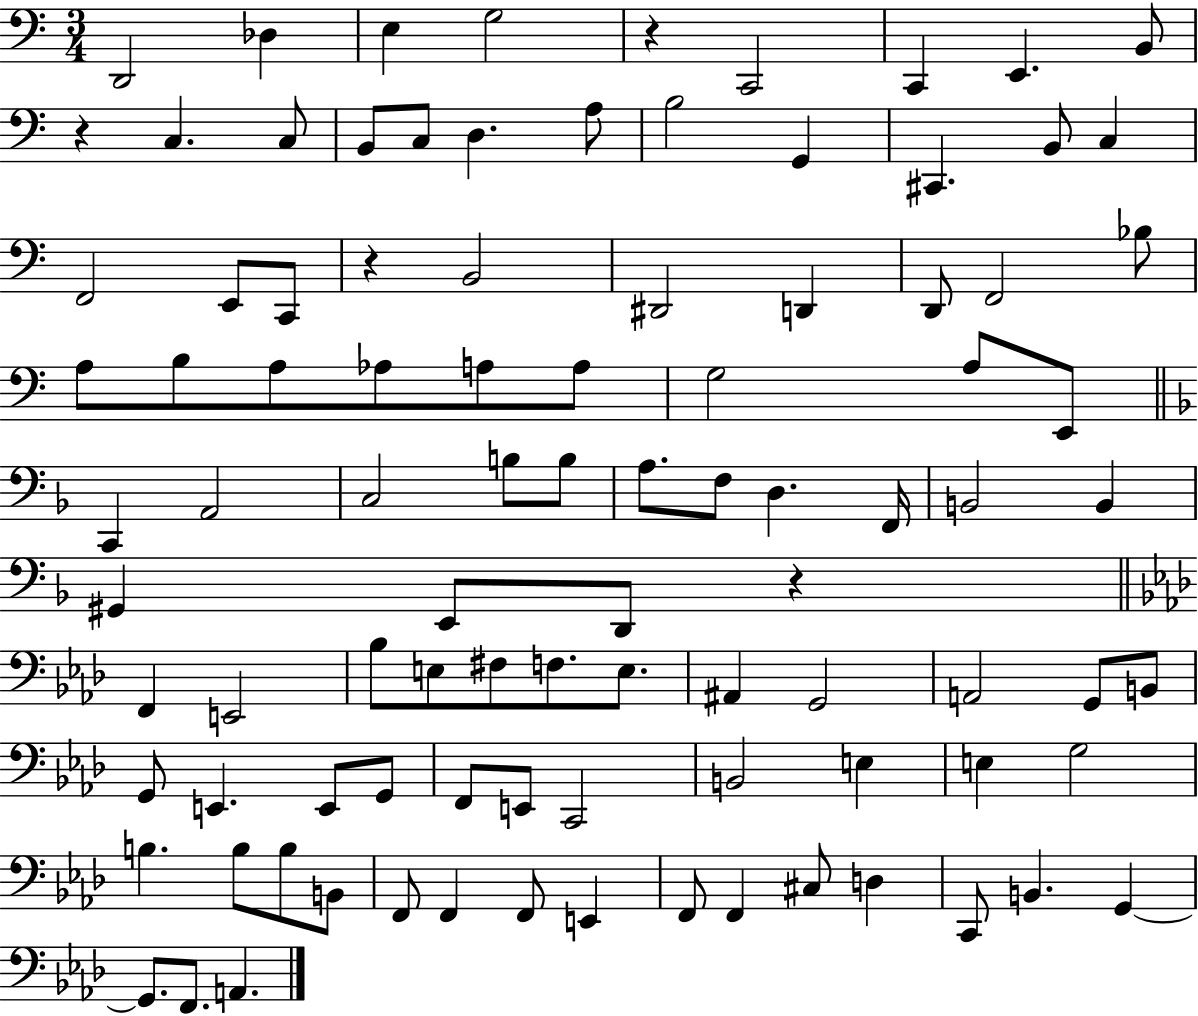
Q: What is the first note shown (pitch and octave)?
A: D2